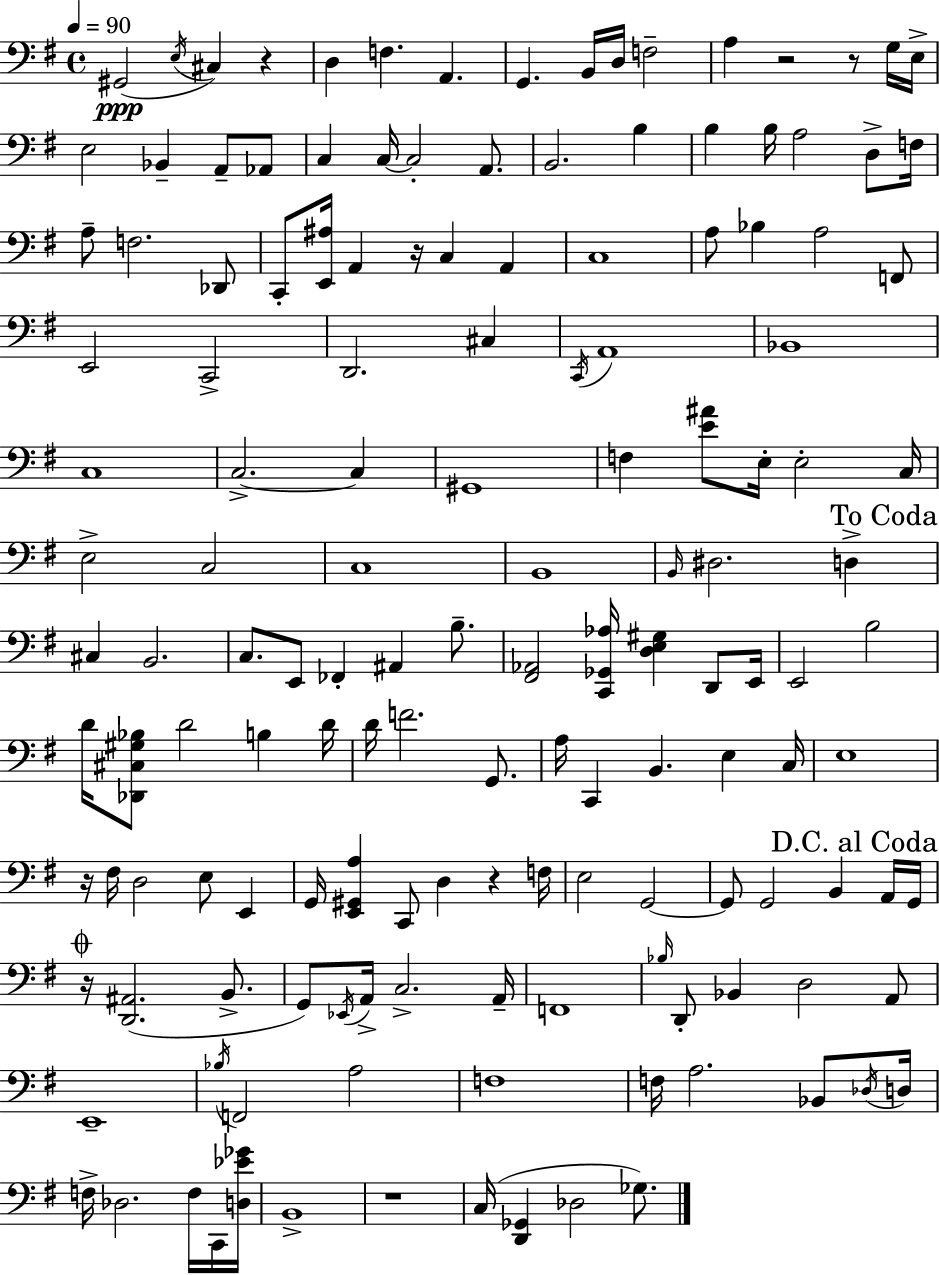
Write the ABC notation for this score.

X:1
T:
M:C
L:1/8
Q:1/4=90
K:Em clef=bass
(!ppp!^G,,4 {/E,/2} ^C,2) z2 | D,2 =F,3 A,,3 | G,,3 B,,/2 D,/2 !tenuto!=F,4 | A,2 z4 z G,/2 !accent!E,/2 |
E,4 !tenuto!_B,,2 !tenuto!A,, _A,, | C,2 C,/2- .C,4 A,,3/2 | B,,6 B,2 | B,2 B,/2 A,4 !accent!D, =F,/2 |
!tenuto!A, =F,6 _D,, | .C,, [E,,^A,]/2 =A,,2 z/2 C,2 =A,,2 | C,8 | A, _B,2 A,4 =F,, |
E,,4 !accent!C,,4 | D,,6 ^C,2 | {/C,,/2} A,,8 | _B,,8 |
C,8 | !accent!C,6- C,2 | ^G,,8 | =F,2 [E^A] .E,/2 .E,4 C,/2 |
!accent!E,4 C,4 | C,8 | B,,8 | {B,,/2} ^D,6 !accent!=D,2 "^To Coda"|
^C,2 B,,6 | C,3/2 E,, ._F,,2 ^A,,2 !tenuto!B,3/2 | [F,,_A,,]4 [C,,_G,,_A,]/2 [D,E,^G,]2 D,, E,,/2 | E,,4 B,4 |
D/2 [_D,,^C,^G,_B,] =D4 =B,2 =D/2 | D/2 =F6 G,,3/2 | A,/2 C,,2 B,,3 E,2 C,/2 | E,8 |
z/2 F,/2 D,4 E, E,,2 | G,,/2 [E,,^G,,A,]2 C,, D,2 z2 =F,/2 | E,4 G,,4- | G,, G,,4 B,,2 A,,/2 G,,/2 "^D.C. al Coda"|
!coda!z/2 ([D,,^A,,]6 !accent!B,,3/2 | G,,) {/_E,,/2} !accent!A,,/2 !accent!C,6 !tenuto!A,,/2 | =F,,8 | {_B,/2} .D,, _B,,2 D,4 A,, |
!tenuto!E,,8 | {/_B,/2} =F,,4 A,4 | =F,8 | =F,/2 A,6 _B,, {/_D,/2} =D,/2 |
!accent!=F,/2 _D,6 =F,/2 C,,/2 [=D,_E_G]/2 | !accent!B,,8 | z8 | (C,/2 [D,,_G,,]2 _D,4 _G,3/2) |]